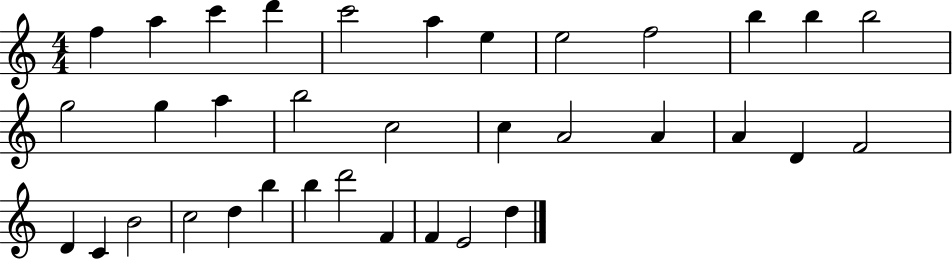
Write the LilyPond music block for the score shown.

{
  \clef treble
  \numericTimeSignature
  \time 4/4
  \key c \major
  f''4 a''4 c'''4 d'''4 | c'''2 a''4 e''4 | e''2 f''2 | b''4 b''4 b''2 | \break g''2 g''4 a''4 | b''2 c''2 | c''4 a'2 a'4 | a'4 d'4 f'2 | \break d'4 c'4 b'2 | c''2 d''4 b''4 | b''4 d'''2 f'4 | f'4 e'2 d''4 | \break \bar "|."
}